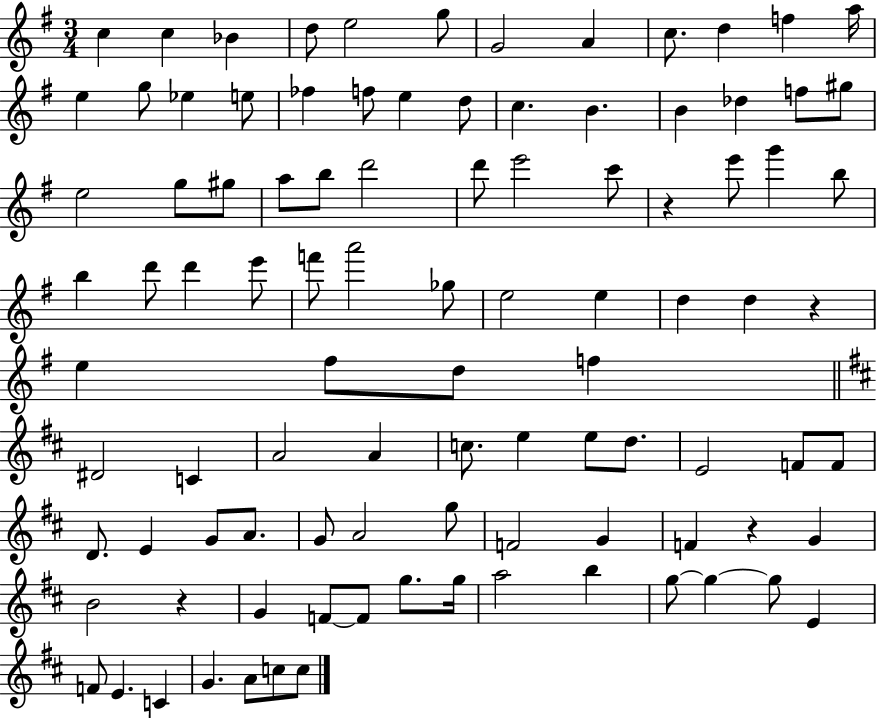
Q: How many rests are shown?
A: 4